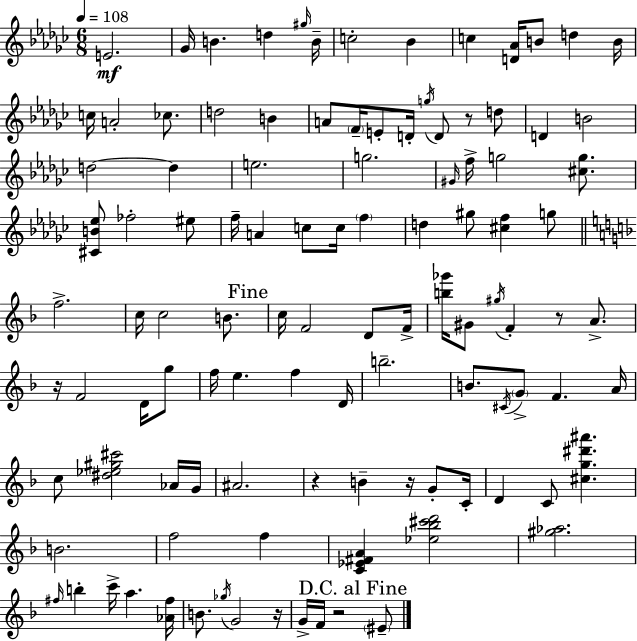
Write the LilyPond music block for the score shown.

{
  \clef treble
  \numericTimeSignature
  \time 6/8
  \key ees \minor
  \tempo 4 = 108
  e'2.\mf | ges'16 b'4. d''4 \grace { gis''16 } b'16-- | c''2-. bes'4 | c''4 <d' aes'>16 b'8 d''4 b'16 | \break c''16 a'2-. ces''8. | d''2 b'4 | a'8 \parenthesize f'16-- e'8-. d'16-. \acciaccatura { g''16 } d'8 r8 d''8 | d'4 b'2 | \break d''2~ d''4 | e''2. | g''2. | \grace { gis'16 } f''16-> g''2 <cis'' g''>8. | \break <cis' b' ees''>8 fes''2-. eis''8 | f''16-- a'4 c''8 c''16 \parenthesize f''4 | d''4 gis''8 <cis'' f''>4 g''8 | \bar "||" \break \key f \major f''2.-> | c''16 c''2 b'8. | \once \override Score.RehearsalMark.break-visibility = #begin-of-line-invisible \once \override Score.RehearsalMark.self-alignment-X = #RIGHT \mark "Fine" c''16 f'2 d'8 f'16-> | <b'' ges'''>16 gis'8 \acciaccatura { gis''16 } f'4-. r8 a'8.-> | \break r16 f'2 d'16 g''8 | f''16 e''4. f''4 d'16 | b''2.-- | b'8. \acciaccatura { cis'16 } \parenthesize g'8-> f'4. a'16 | \break c''8 <dis'' ees'' gis'' cis'''>2 aes'16 g'16 | ais'2. | r4 b'4-- r16 g'8-. c'16-. | d'4 c'8 <cis'' g'' dis''' ais'''>4. | \break b'2. | f''2 f''4 | <c' ees' fis' a'>4 <ees'' bes'' cis''' d'''>2 | <gis'' aes''>2. | \break \grace { fis''16 } b''4-. c'''16-> a''4. <aes' fis''>16 | b'8. \acciaccatura { ges''16 } g'2 r16 | g'16-> f'16 r2 \parenthesize eis'8-- | \once \override Score.RehearsalMark.break-visibility = #begin-of-line-invisible \once \override Score.RehearsalMark.self-alignment-X = #RIGHT \mark "D.C. al Fine" \bar "|."
}